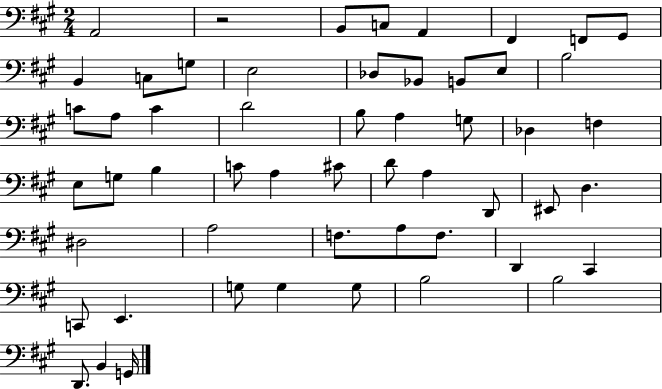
A2/h R/h B2/e C3/e A2/q F#2/q F2/e G#2/e B2/q C3/e G3/e E3/h Db3/e Bb2/e B2/e E3/e B3/h C4/e A3/e C4/q D4/h B3/e A3/q G3/e Db3/q F3/q E3/e G3/e B3/q C4/e A3/q C#4/e D4/e A3/q D2/e E#2/e D3/q. D#3/h A3/h F3/e. A3/e F3/e. D2/q C#2/q C2/e E2/q. G3/e G3/q G3/e B3/h B3/h D2/e. B2/q G2/s